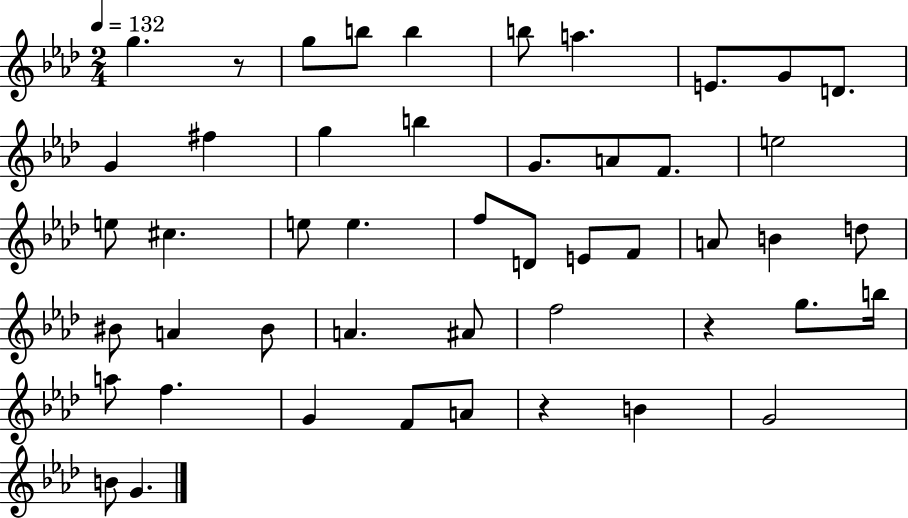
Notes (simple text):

G5/q. R/e G5/e B5/e B5/q B5/e A5/q. E4/e. G4/e D4/e. G4/q F#5/q G5/q B5/q G4/e. A4/e F4/e. E5/h E5/e C#5/q. E5/e E5/q. F5/e D4/e E4/e F4/e A4/e B4/q D5/e B#4/e A4/q B#4/e A4/q. A#4/e F5/h R/q G5/e. B5/s A5/e F5/q. G4/q F4/e A4/e R/q B4/q G4/h B4/e G4/q.